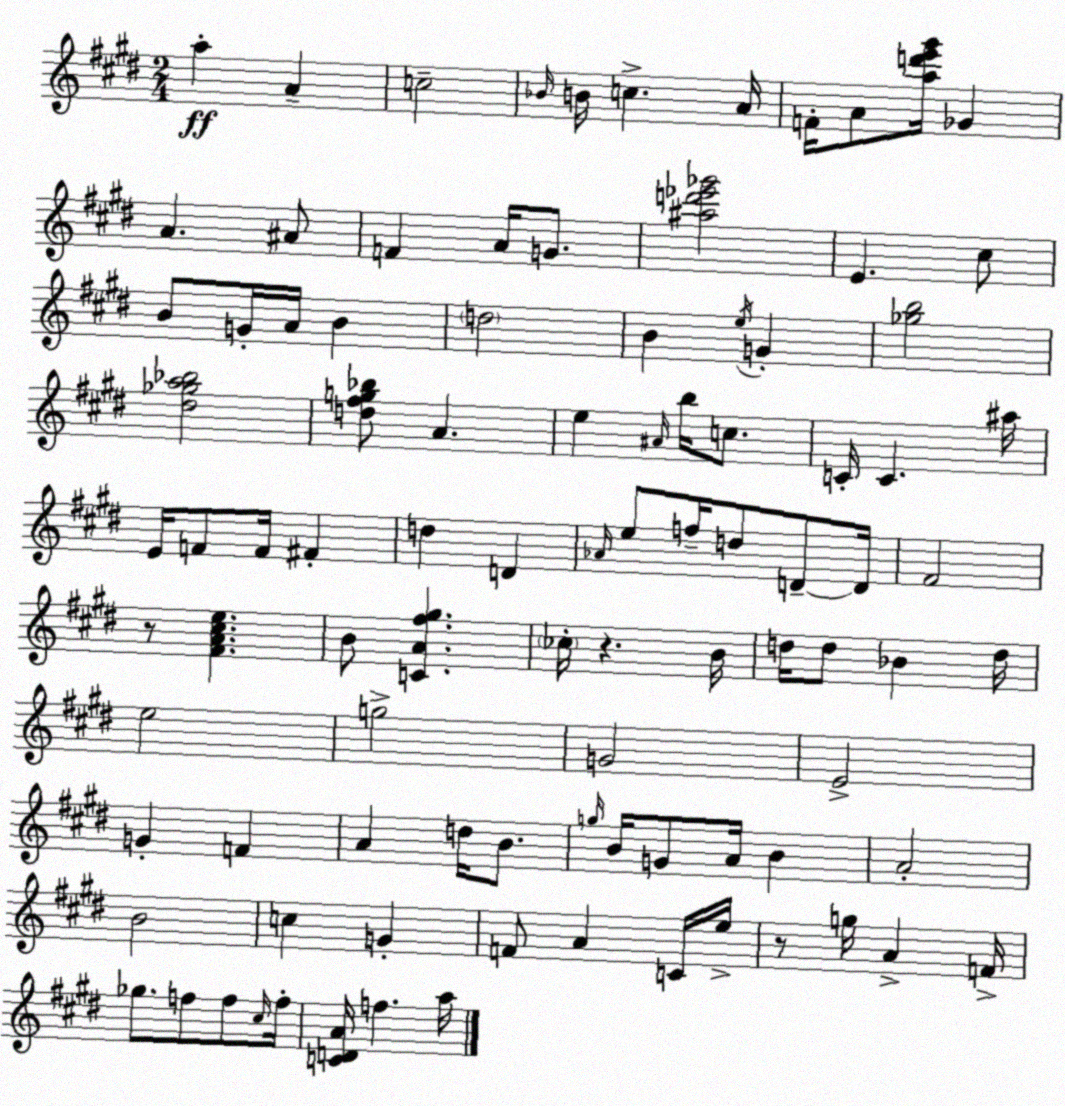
X:1
T:
M:2/4
L:1/8
K:E
!ff!.a2 !tenuto!A2 | !tenuto!=c4 | {_B/2} =B/2 !accent!=c3 A/2 | .=F/2 A [a=d'e'g']/2 _G2 |
A3 ^A | =F2 A/2 =G3/2 | [^a=d'_e'_g']4 | E3 c |
B .=G/2 A/2 B2 | =d4 | B2 {/e/2} .=G2 | [_gb]4 |
[d_ga_b]4 | [=df=g_b] A3 | e2 {^A/2} b/2 =c3/2 | .=C/2 =C3 ^a/2 |
E/2 =F =F/2 .^F2 | =d2 =D2 | {_A/2} e !tenuto!=f/2 =d !tenuto!=D- =D/2 | F4 |
z [FAce]3 | B [=CAfg]3 | ._c/2 z3 B/2 | =d/2 =d _B2 =d/2 |
e4 | !accent!=g4 | =G4 | !accent!E4 |
.=G2 =F2 | A2 =d/2 B3/2 | {=g/2} B/2 =G A/2 B2 | .A4 |
B4 | =c2 .=G2 | =F A2 =C/2 !accent!e/2 | z =g/2 !accent!A2 !accent!=F/2 |
_g3/2 =f =f {c/2} .=f/2 | [=C=DA]/2 =f3 a/2 |]